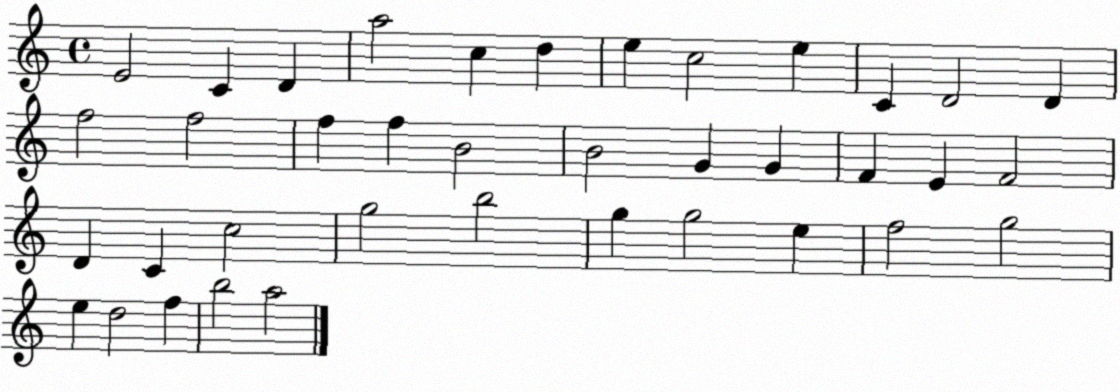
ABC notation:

X:1
T:
M:C
L:1/8
K:C
E4 C2 D2 | a4 c2 d2 | e2 c4 e2 | C2 D4 D2 |
f4 f4 | f2 f2 B4 | B4 G2 G2 | F2 E2 F4 |
D2 C2 c4 | g4 b4 | g2 g4 e2 | f4 g4 |
e2 d4 f2 | b4 a4 |]